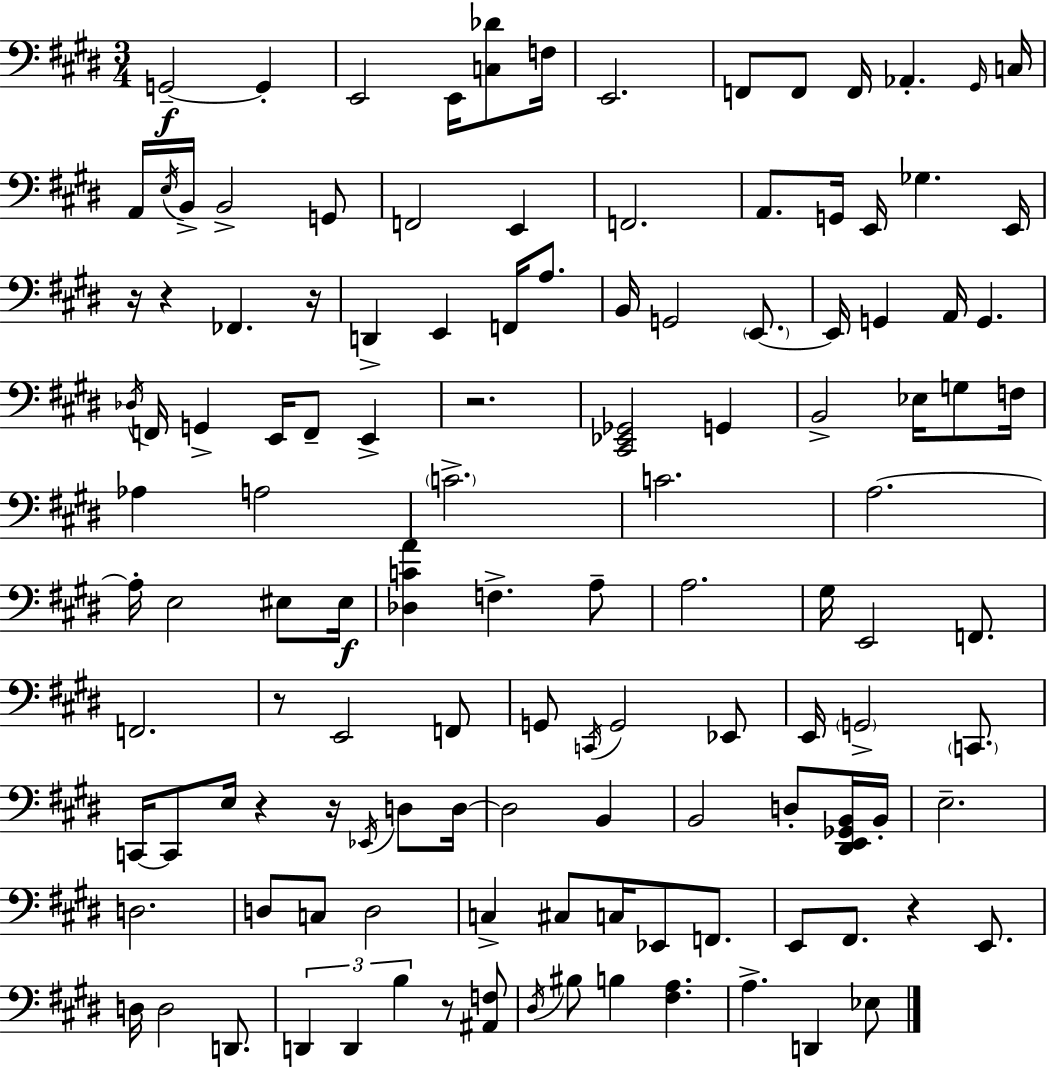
X:1
T:
M:3/4
L:1/8
K:E clef=bass
!f!!tenuto!=G,,4- .=G,,2 | E,,4 E,,/2 [=C,_D] =F,/2 | E,,6 | =F,, =F,, =F,,/2 ._A,,3 {G,,/2} =C,/2 |
A,,/2 {/E,/2} !accent!B,,/2 !accent!B,,4 =G,, | =F,,4 E,,2 | =F,,6 | A,,3/2 =G,,/2 E,,/2 _G,3 E,,/2 |
z/2 z2 _F,,3 z/2 | !accent!=D,,2 E,,2 =F,,/2 A,3/2 | B,,/2 =G,,4 E,,3/2- | E,,/2 =G,,2 A,,/2 =G,,3 |
{/_D,/2} =F,,/2 !accent!=G,,2 E,,/2 !tenuto!=F,, !accent!E,,2 | z6 | [C,,_E,,_G,,]4 =G,,2 | !accent!B,,4 _E,/2 =G, =F,/2 |
_A,2 =A,4 | !accent!=C6 | =C6 | A,6- |
.A,/2 E,4 ^E, !f!^E,/2 | [_D,=CA]2 !accent!=F,3 !tenuto!A, | A,6 | G,/2 E,,4 =F,,3/2 |
=F,,6 | z E,,4 =F,, | =G,, {/=C,,/2} =G,,4 _E,, | E,,/2 !accent!=G,,4 =C,,3/2 |
=C,,/2- =C,, E,/2 z2 z/2 {/_E,,/2} =D, =D,/2- | =D,4 B,,2 | B,,4 .=D, [^D,,E,,_G,,B,,]/2 .B,,/2 | !tenuto!E,6 |
=D,6 | =D, =C, =D,4 | !accent!=C,2 ^C, =C,/2 _E,, =F,,3/2 | E,, F,,3/2 z2 E,,3/2 |
=D,/2 =D,4 =D,,3/2 | (3=D,,2 =D,,2 B,2 z [^A,,=F,] | {/D,/2} ^B, =B,2 [F,A,]3 | !accent!A,3 =D,,2 _E, |]